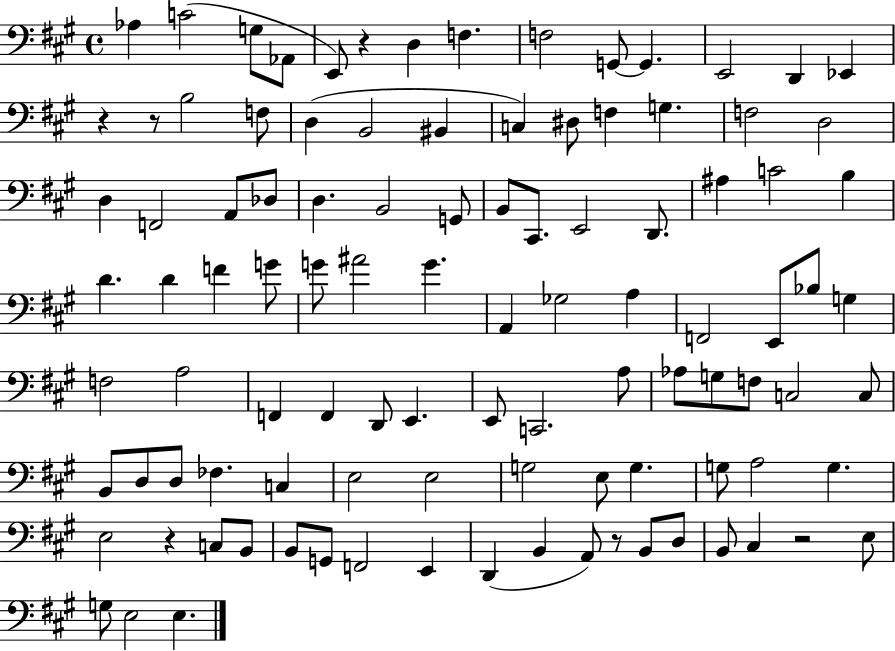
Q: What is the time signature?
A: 4/4